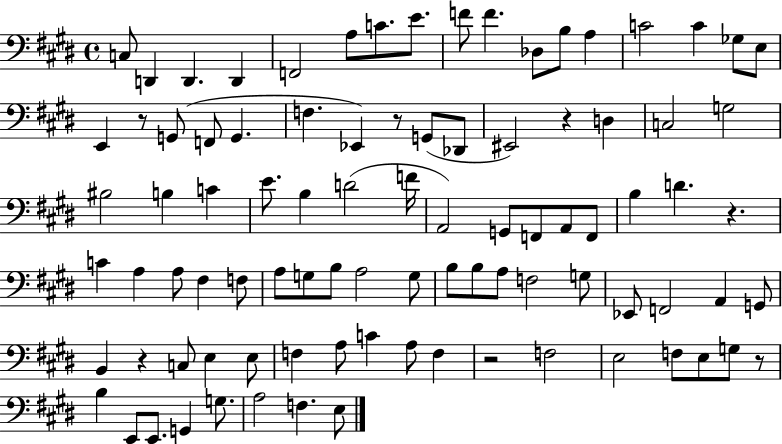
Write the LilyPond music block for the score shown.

{
  \clef bass
  \time 4/4
  \defaultTimeSignature
  \key e \major
  c8 d,4 d,4. d,4 | f,2 a8 c'8. e'8. | f'8 f'4. des8 b8 a4 | c'2 c'4 ges8 e8 | \break e,4 r8 g,8( f,8 g,4. | f4. ees,4) r8 g,8( des,8 | eis,2) r4 d4 | c2 g2 | \break bis2 b4 c'4 | e'8. b4 d'2( f'16 | a,2) g,8 f,8 a,8 f,8 | b4 d'4. r4. | \break c'4 a4 a8 fis4 f8 | a8 g8 b8 a2 g8 | b8 b8 a8 f2 g8 | ees,8 f,2 a,4 g,8 | \break b,4 r4 c8 e4 e8 | f4 a8 c'4 a8 f4 | r2 f2 | e2 f8 e8 g8 r8 | \break b4 e,8 e,8. g,4 g8. | a2 f4. e8 | \bar "|."
}